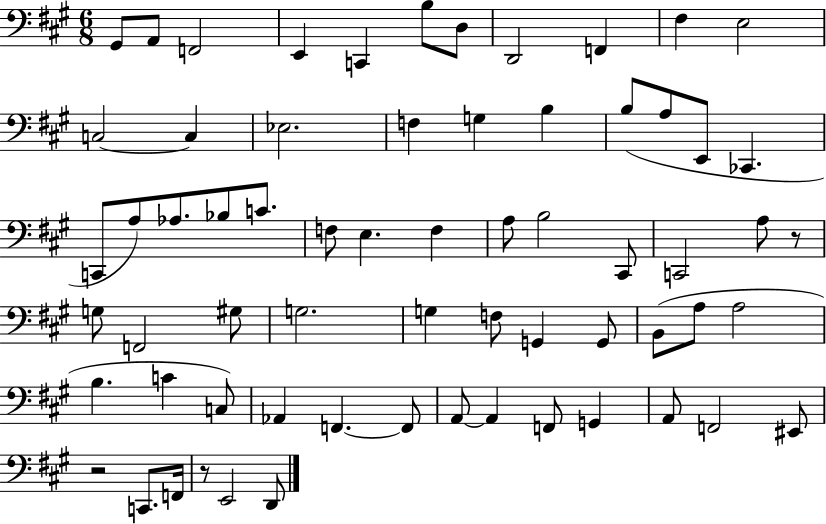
G#2/e A2/e F2/h E2/q C2/q B3/e D3/e D2/h F2/q F#3/q E3/h C3/h C3/q Eb3/h. F3/q G3/q B3/q B3/e A3/e E2/e Cb2/q. C2/e A3/e Ab3/e. Bb3/e C4/e. F3/e E3/q. F3/q A3/e B3/h C#2/e C2/h A3/e R/e G3/e F2/h G#3/e G3/h. G3/q F3/e G2/q G2/e B2/e A3/e A3/h B3/q. C4/q C3/e Ab2/q F2/q. F2/e A2/e A2/q F2/e G2/q A2/e F2/h E#2/e R/h C2/e. F2/s R/e E2/h D2/e